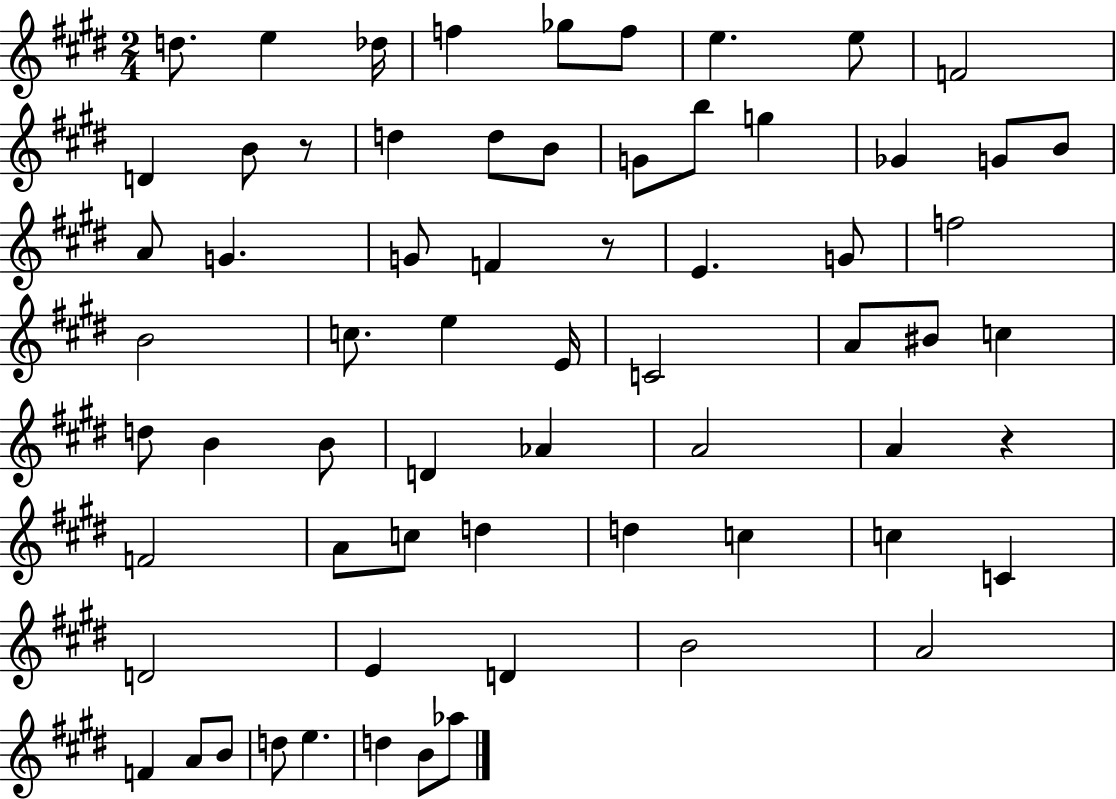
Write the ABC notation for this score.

X:1
T:
M:2/4
L:1/8
K:E
=d3/2 e2 _d/2 | =f2 _g =f | e3 e | =F4 |
=D2 B z | =d2 =d B | =G b =g2 | _G2 =G B |
A =G3 | =G =F2 z | E3 =G | =f4 |
B4 | =c3/2 e2 E/2 | =C4 | A ^B =c2 |
=d B2 B | =D2 _A2 | A4 | A2 z2 |
=F4 | A =c =d2 | =d2 =c2 | =c2 =C2 |
=D4 | E2 =D2 | B4 | A4 |
=F2 A B | =d e3 | =d2 B _a |]